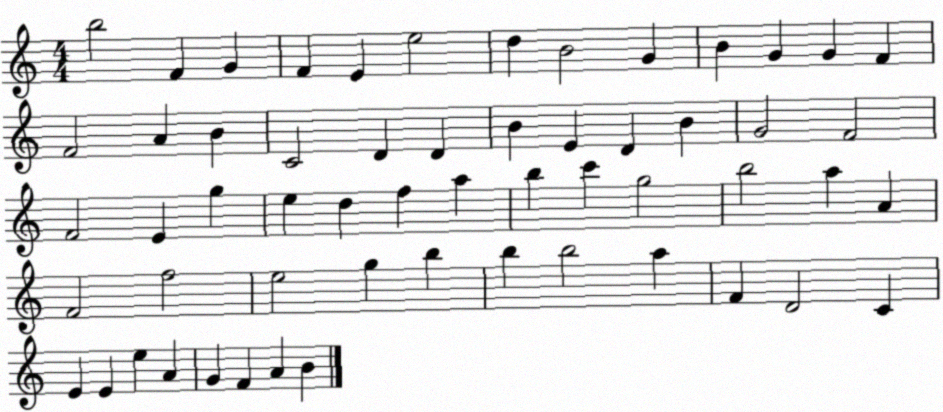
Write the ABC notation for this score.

X:1
T:
M:4/4
L:1/8
K:C
b4 F2 G2 | F2 E2 e4 | d2 B4 G2 | B2 G2 G2 F2 |
F4 A2 B2 | C4 D2 D2 | B2 E2 D2 B2 | G4 F4 |
F4 E2 g2 | e2 d2 f2 a2 | b2 c'2 g4 | b4 a2 A2 |
F4 f4 | e4 g2 b2 | b2 b4 a2 | F2 D4 C2 |
E2 E2 e2 A2 | G2 F2 A2 B2 |]